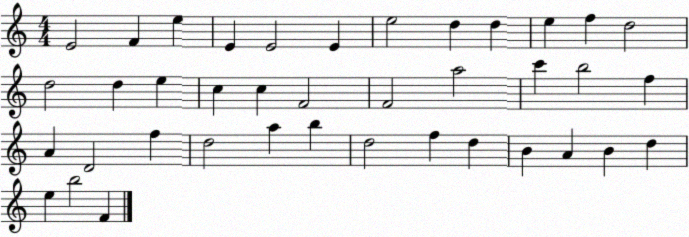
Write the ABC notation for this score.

X:1
T:
M:4/4
L:1/8
K:C
E4 F2 e2 | E2 E4 E2 | e4 d2 d2 | e2 f2 d4 |
d4 d2 e2 | c2 c2 F4 | F4 a4 | c'2 b4 f2 |
A2 D4 f2 | d4 a2 b2 | d4 f2 d2 | B2 A2 B2 d2 |
e2 b4 F2 |]